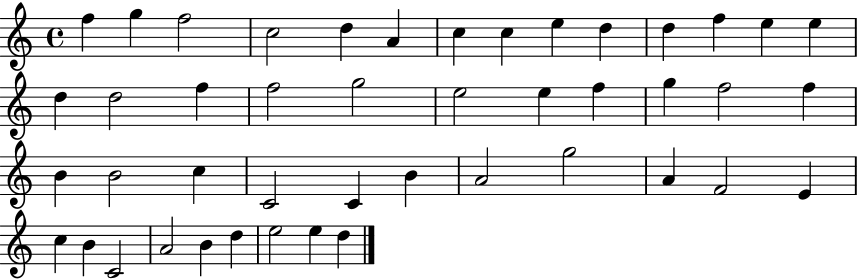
X:1
T:
M:C
L:1/8
K:C
f2 g2 f4 | c4 d2 A2 | c2 c2 e2 d2 | d2 f2 e2 e2 |
d2 d4 f2 | f4 g4 | e4 e2 f2 | g2 f4 f2 |
B2 B4 c2 | C4 C2 B2 | A4 g4 | A2 F4 E2 |
c2 B2 C4 | A4 B2 d2 | e4 e2 d2 |]